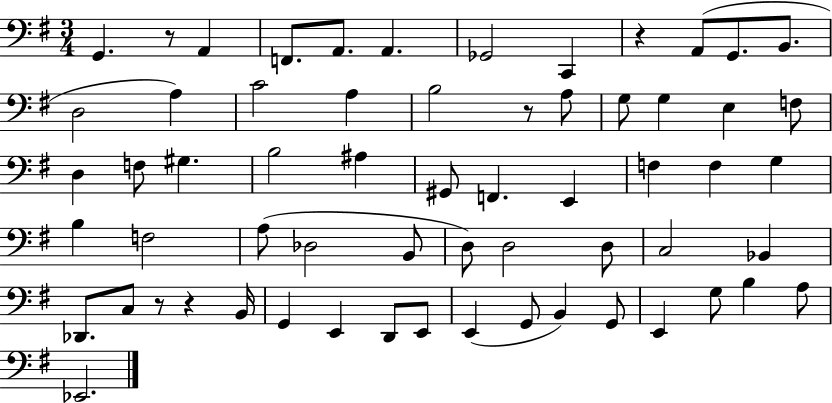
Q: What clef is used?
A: bass